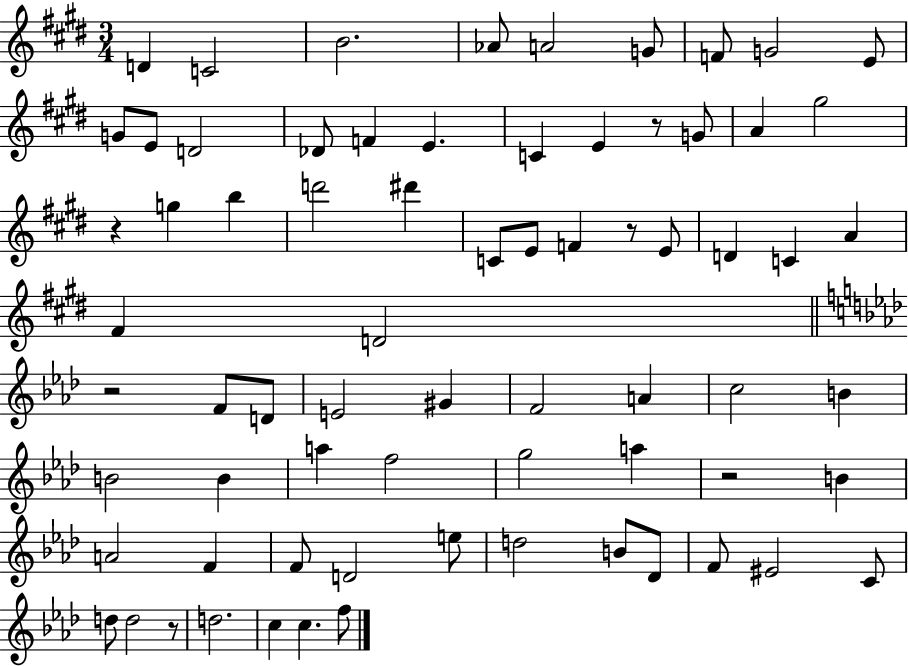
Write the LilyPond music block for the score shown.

{
  \clef treble
  \numericTimeSignature
  \time 3/4
  \key e \major
  d'4 c'2 | b'2. | aes'8 a'2 g'8 | f'8 g'2 e'8 | \break g'8 e'8 d'2 | des'8 f'4 e'4. | c'4 e'4 r8 g'8 | a'4 gis''2 | \break r4 g''4 b''4 | d'''2 dis'''4 | c'8 e'8 f'4 r8 e'8 | d'4 c'4 a'4 | \break fis'4 d'2 | \bar "||" \break \key f \minor r2 f'8 d'8 | e'2 gis'4 | f'2 a'4 | c''2 b'4 | \break b'2 b'4 | a''4 f''2 | g''2 a''4 | r2 b'4 | \break a'2 f'4 | f'8 d'2 e''8 | d''2 b'8 des'8 | f'8 eis'2 c'8 | \break d''8 d''2 r8 | d''2. | c''4 c''4. f''8 | \bar "|."
}